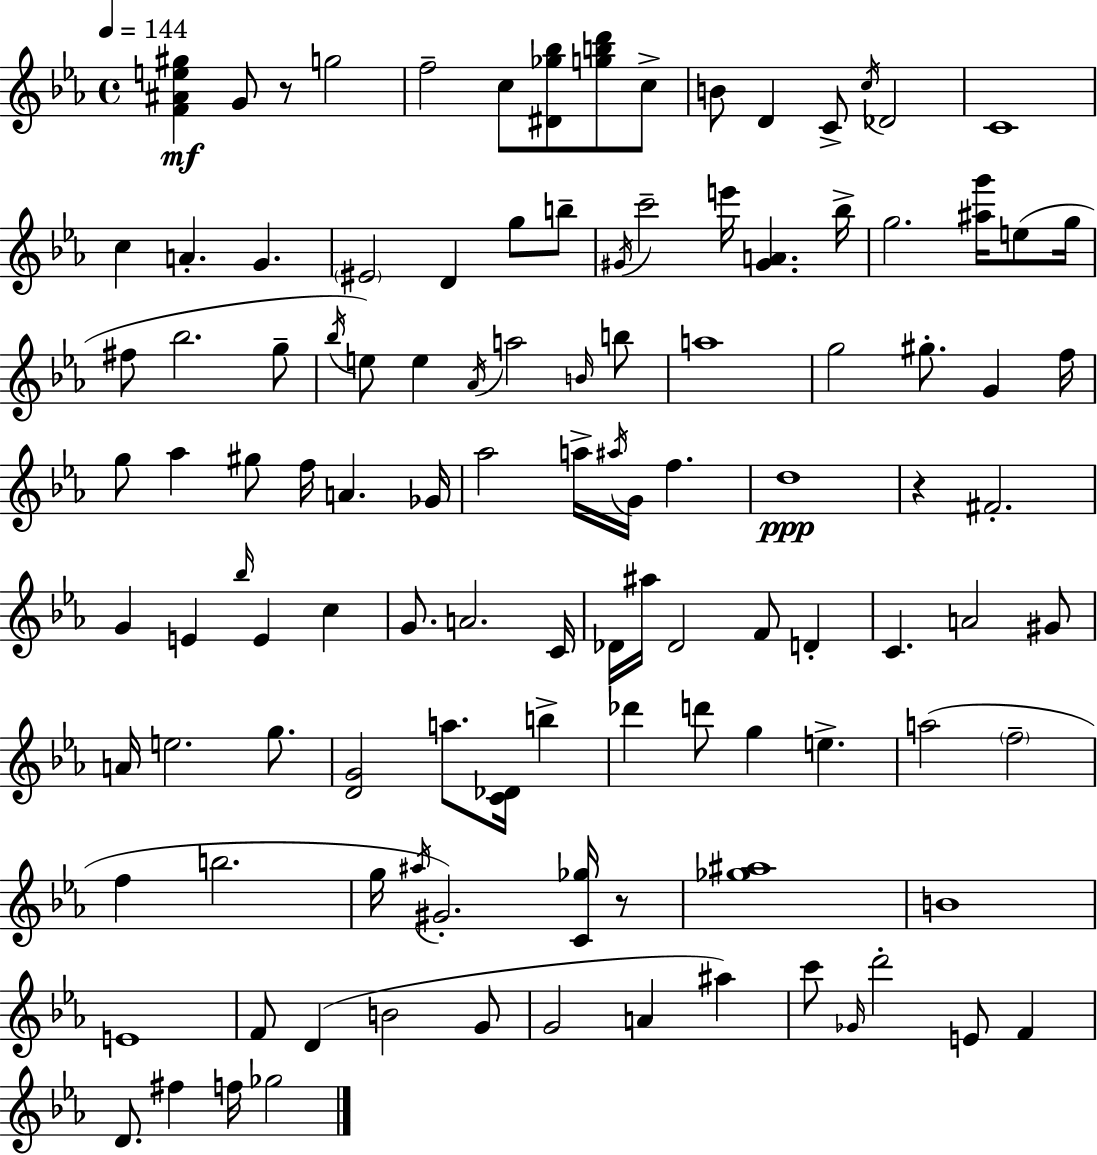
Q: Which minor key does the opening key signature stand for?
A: C minor